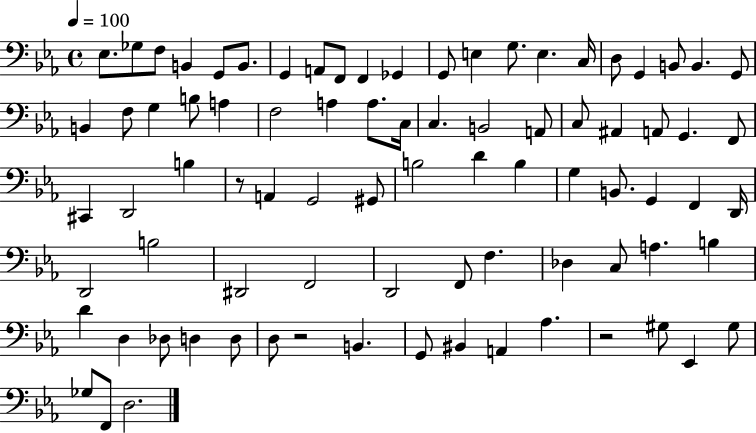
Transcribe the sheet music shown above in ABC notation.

X:1
T:
M:C
L:1/8
Q:1/4=100
K:Eb clef=bass
E,3/2 _G, F, =B,,2 =G,, =B,,3/2 | G,,2 =A,, F,, F,,2 _G,,2 | G,, =E,2 G,3/2 =E,3 C,/2 | D, G,,2 =B,, =B,,3 G,, |
=B,,2 F, G,2 =B, =A,2 | F,4 =A,2 =A,3/2 C,/2 | C,3 =B,,4 =A,, | C, ^A,,2 =A,, G,,3 F,, |
^C,,2 D,,4 =B,2 | z =A,,2 G,,4 ^G,, | =B,4 D2 =B,2 | G,2 =B,,3/2 G,,2 F,,2 D,,/2 |
D,,4 =B,4 | ^D,,4 F,,4 | D,,4 F,, F,3 | _D,2 C, =A,3 =B,2 |
D2 D,2 _D, =D,2 =D, | D, z4 =B,,3 | G,, ^B,,2 =A,,2 _A,3 | z4 ^G, E,,2 ^G, |
_G, F,, D,6 |]